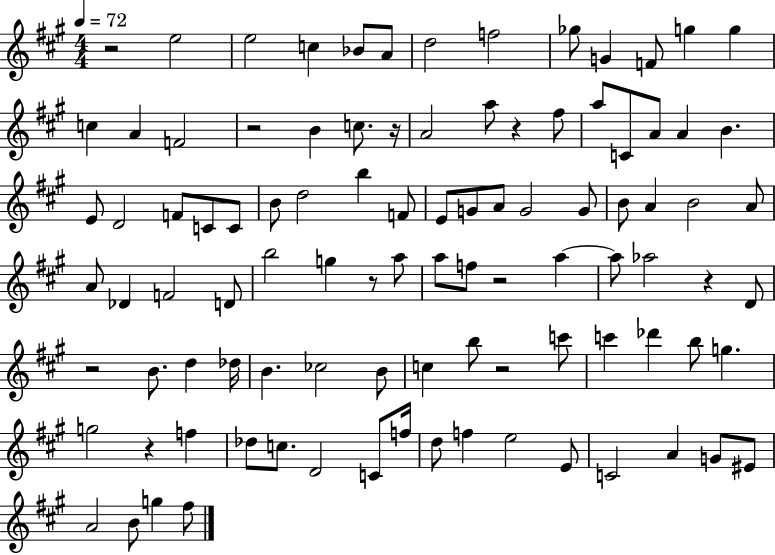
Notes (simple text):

R/h E5/h E5/h C5/q Bb4/e A4/e D5/h F5/h Gb5/e G4/q F4/e G5/q G5/q C5/q A4/q F4/h R/h B4/q C5/e. R/s A4/h A5/e R/q F#5/e A5/e C4/e A4/e A4/q B4/q. E4/e D4/h F4/e C4/e C4/e B4/e D5/h B5/q F4/e E4/e G4/e A4/e G4/h G4/e B4/e A4/q B4/h A4/e A4/e Db4/q F4/h D4/e B5/h G5/q R/e A5/e A5/e F5/e R/h A5/q A5/e Ab5/h R/q D4/e R/h B4/e. D5/q Db5/s B4/q. Cb5/h B4/e C5/q B5/e R/h C6/e C6/q Db6/q B5/e G5/q. G5/h R/q F5/q Db5/e C5/e. D4/h C4/e F5/s D5/e F5/q E5/h E4/e C4/h A4/q G4/e E#4/e A4/h B4/e G5/q F#5/e